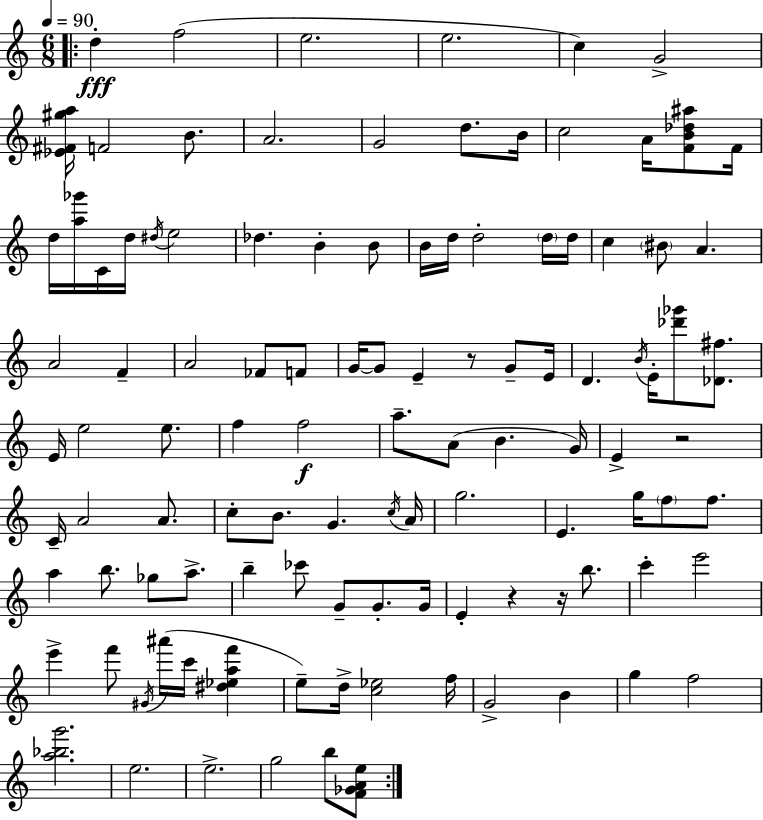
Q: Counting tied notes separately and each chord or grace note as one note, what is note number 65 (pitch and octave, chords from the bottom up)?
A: G4